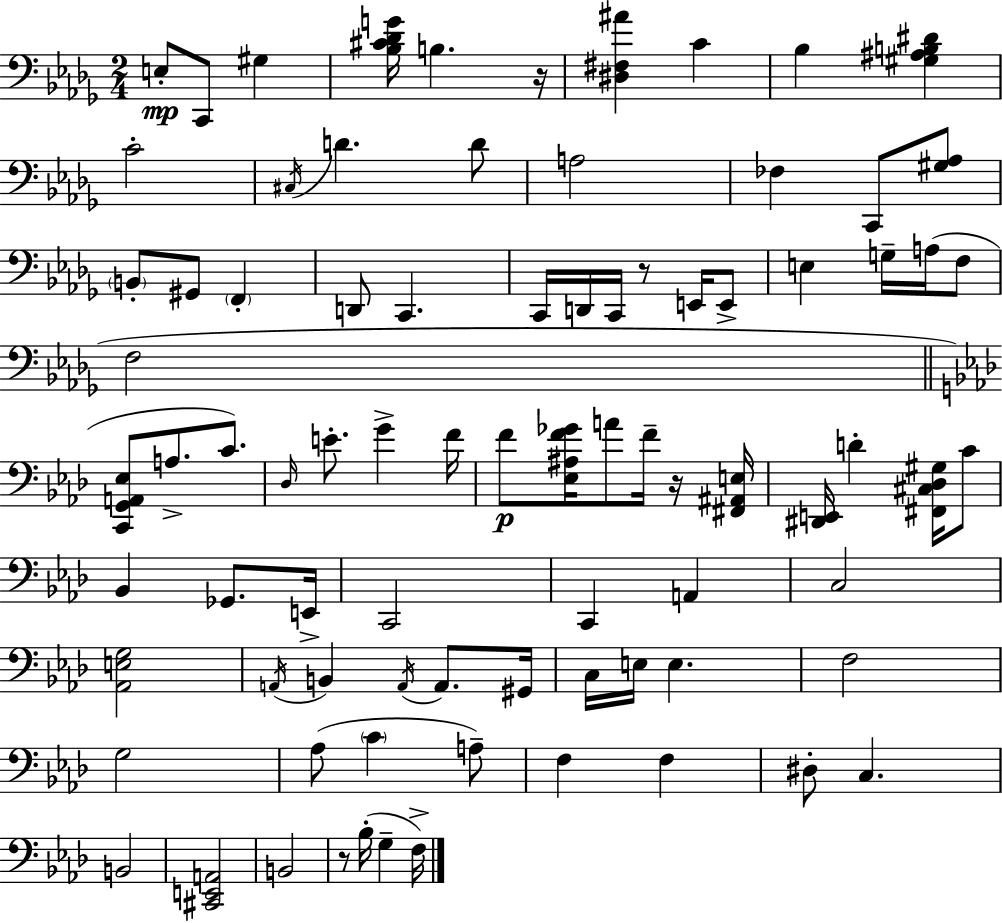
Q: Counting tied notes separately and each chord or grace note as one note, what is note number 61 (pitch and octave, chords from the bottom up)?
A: G#2